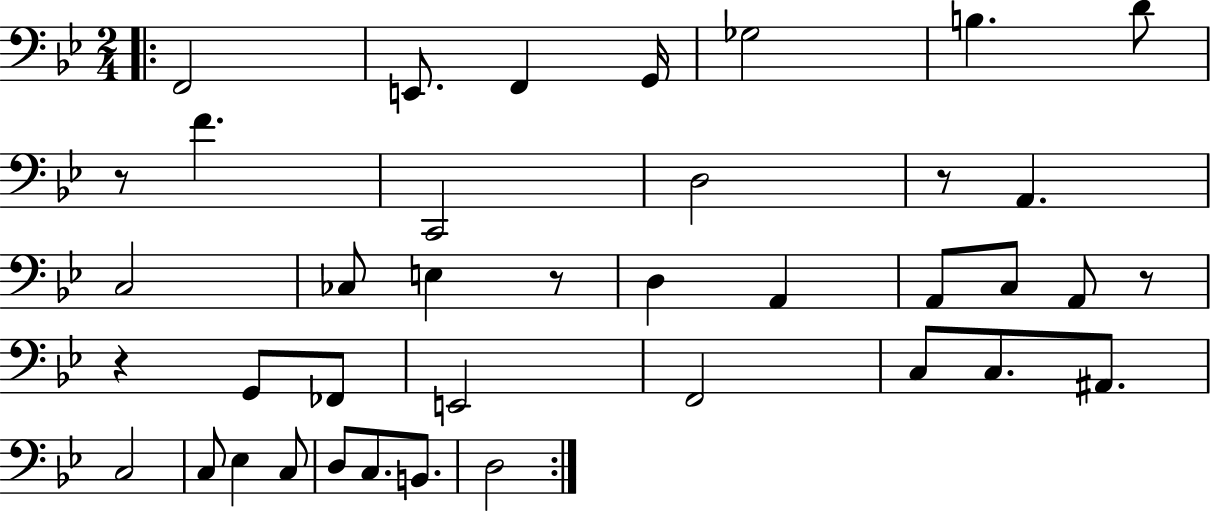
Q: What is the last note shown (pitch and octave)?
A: D3